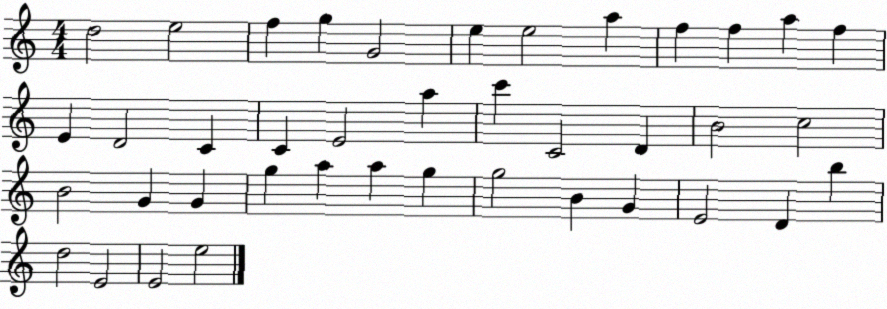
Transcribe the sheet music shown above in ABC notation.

X:1
T:
M:4/4
L:1/8
K:C
d4 e4 | f2 g2 G4 | e2 e4 a2 | f2 f2 a2 f2 |
E2 D4 C2 | C2 E4 a2 | c'2 C4 D2 | B4 c4 |
B4 G2 G2 | g2 a2 a2 g2 | g4 B2 G2 | E4 D2 b2 |
d4 E4 | E4 e4 |]